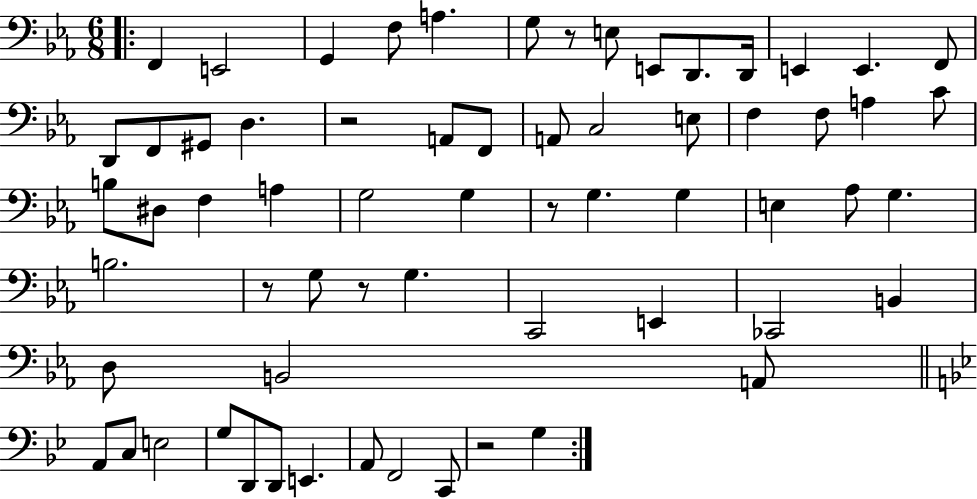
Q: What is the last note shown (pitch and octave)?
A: G3